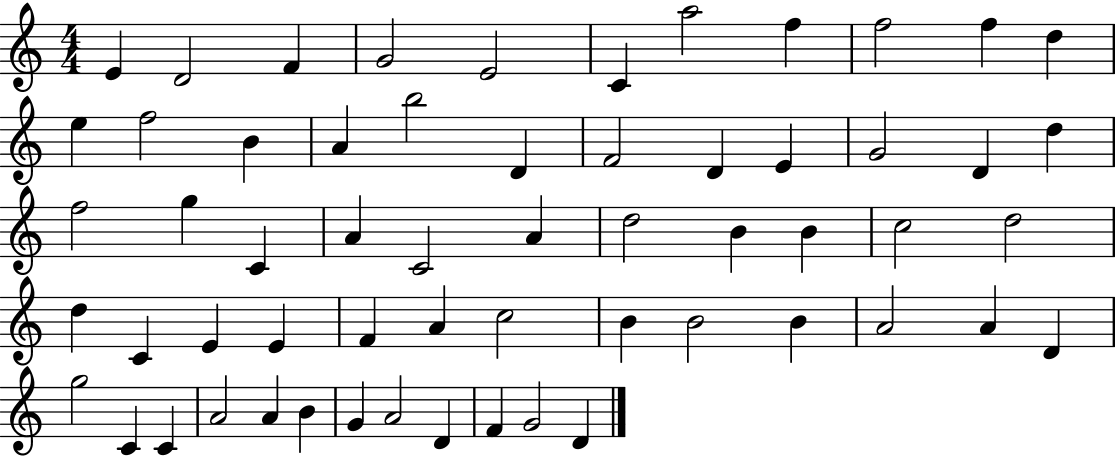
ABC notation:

X:1
T:
M:4/4
L:1/8
K:C
E2 D4 F2 | G4 E4 | C2 a4 f2 | f4 f2 d2 |
e2 f4 B2 | A2 b4 D2 | F4 D2 E2 | G4 D2 d2 |
f4 g2 C2 | A2 C4 A2 | d4 B2 B2 | c4 d4 |
d2 C2 E2 E2 | F2 A2 c4 | B2 B4 B2 | A4 A2 D2 |
g4 C2 C2 | A4 A2 B2 | G2 A4 D2 | F2 G4 D2 |]